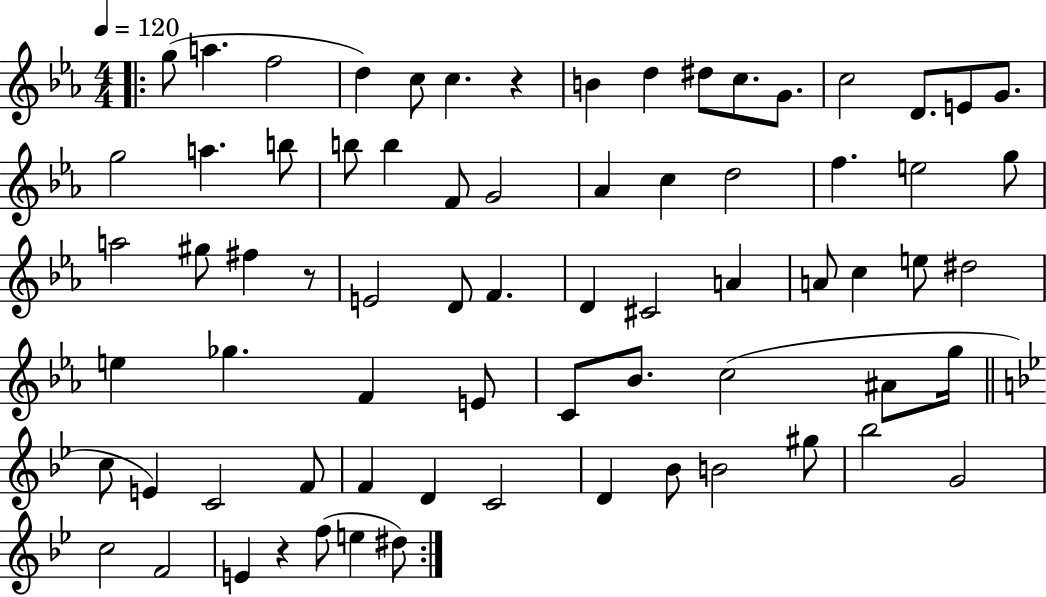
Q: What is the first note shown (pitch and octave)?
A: G5